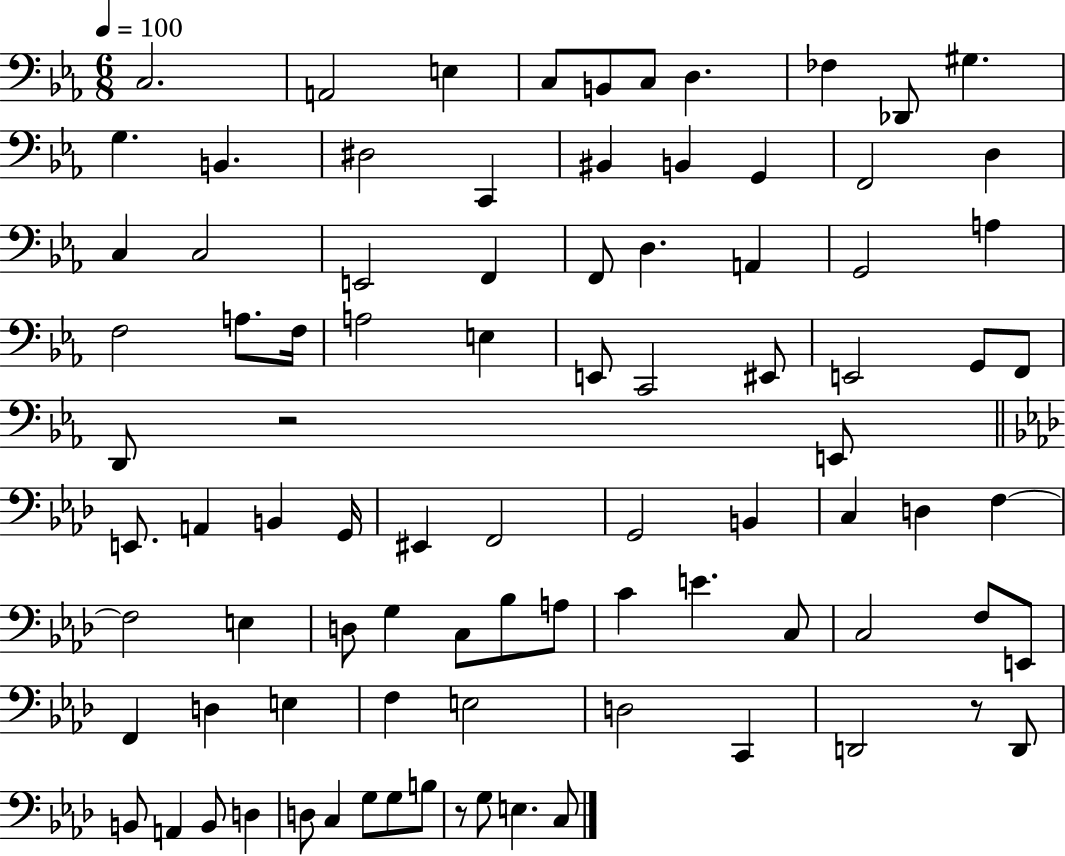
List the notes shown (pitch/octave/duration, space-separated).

C3/h. A2/h E3/q C3/e B2/e C3/e D3/q. Fb3/q Db2/e G#3/q. G3/q. B2/q. D#3/h C2/q B#2/q B2/q G2/q F2/h D3/q C3/q C3/h E2/h F2/q F2/e D3/q. A2/q G2/h A3/q F3/h A3/e. F3/s A3/h E3/q E2/e C2/h E#2/e E2/h G2/e F2/e D2/e R/h E2/e E2/e. A2/q B2/q G2/s E#2/q F2/h G2/h B2/q C3/q D3/q F3/q F3/h E3/q D3/e G3/q C3/e Bb3/e A3/e C4/q E4/q. C3/e C3/h F3/e E2/e F2/q D3/q E3/q F3/q E3/h D3/h C2/q D2/h R/e D2/e B2/e A2/q B2/e D3/q D3/e C3/q G3/e G3/e B3/e R/e G3/e E3/q. C3/e